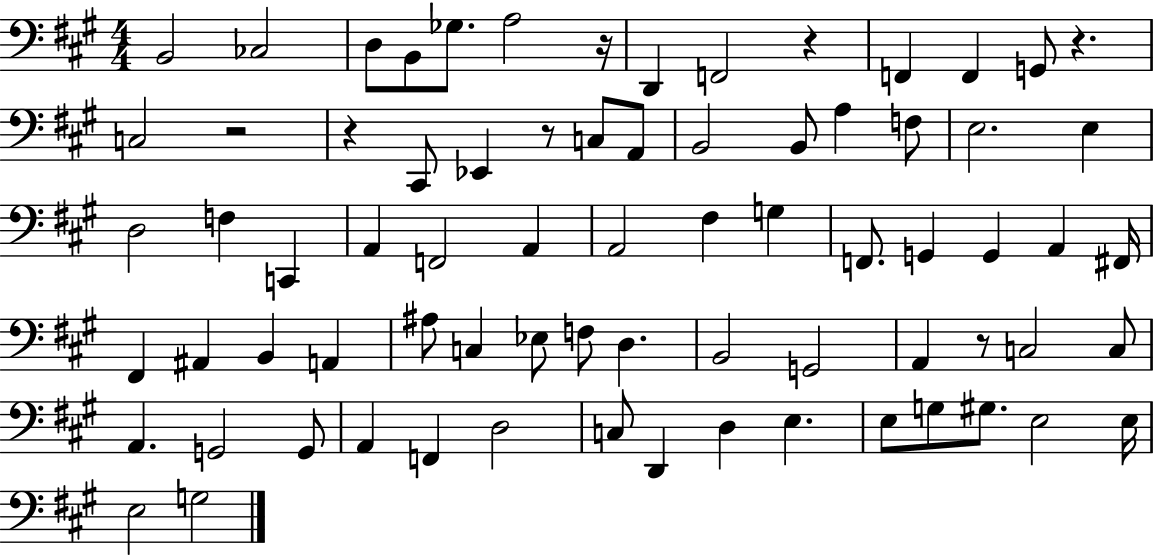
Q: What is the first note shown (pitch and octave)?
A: B2